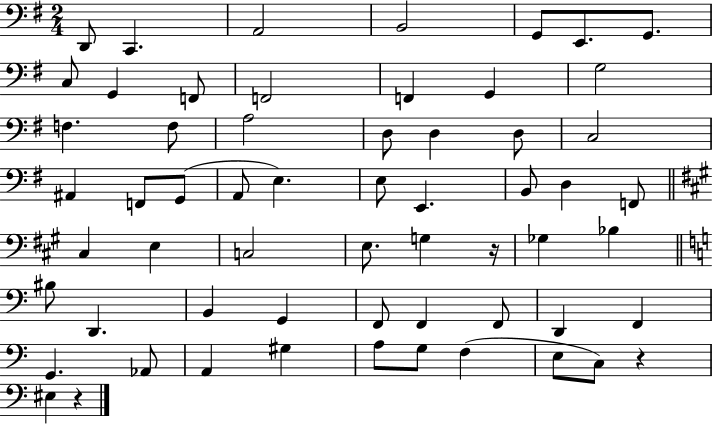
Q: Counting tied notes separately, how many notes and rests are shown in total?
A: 60